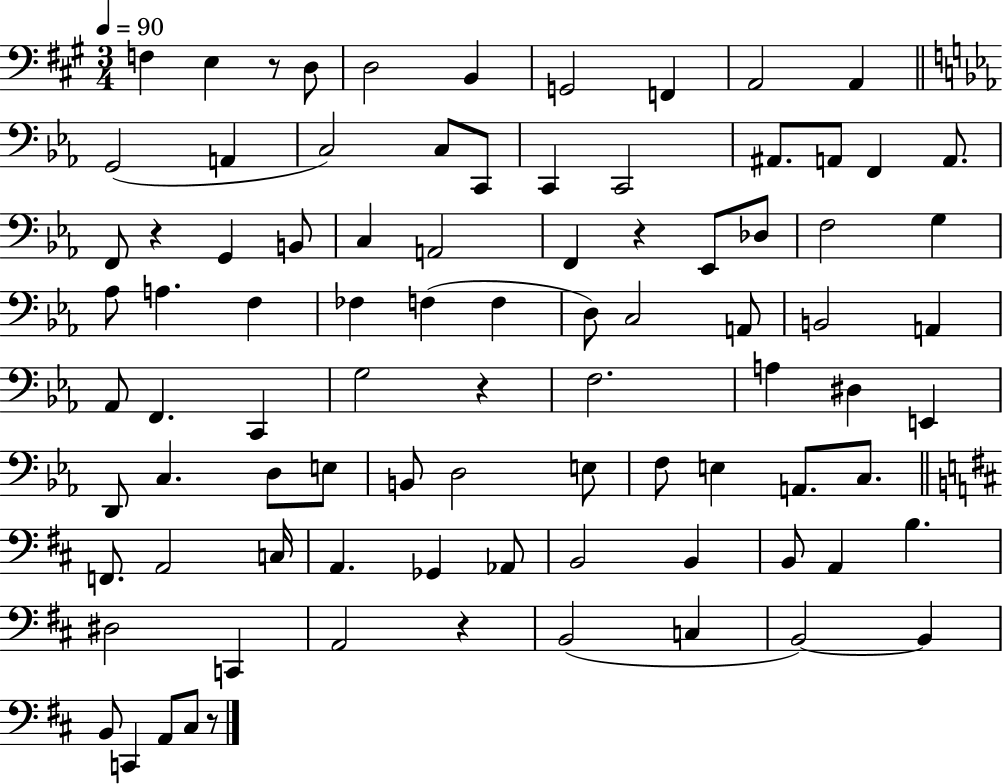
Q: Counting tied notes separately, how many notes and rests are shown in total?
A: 88